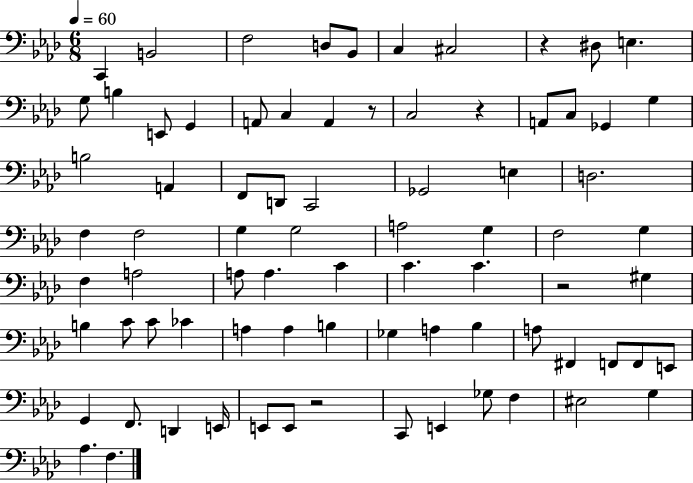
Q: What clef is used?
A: bass